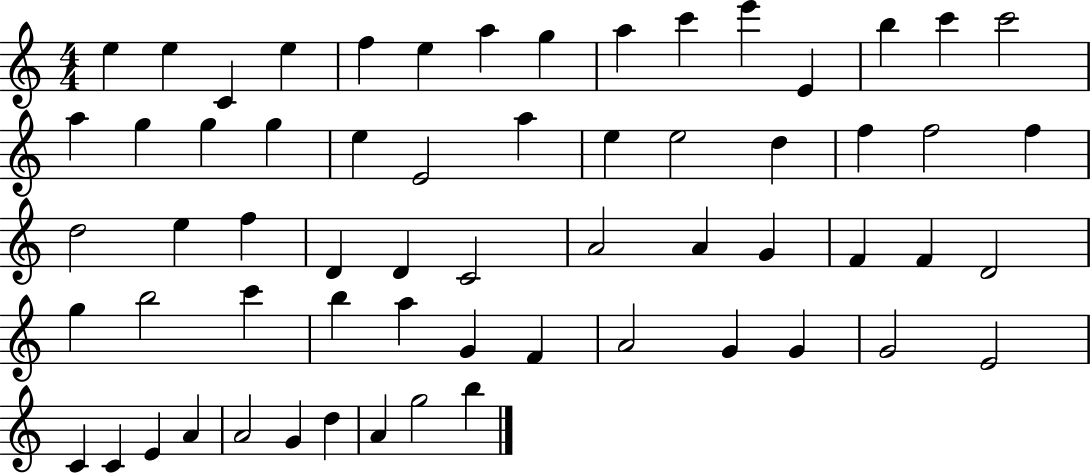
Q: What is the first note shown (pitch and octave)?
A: E5